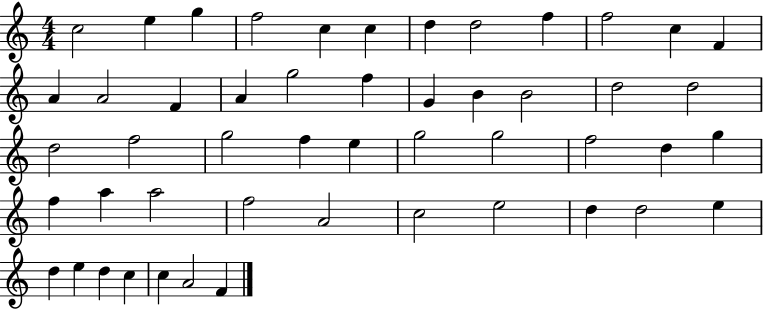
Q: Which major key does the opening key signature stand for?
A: C major